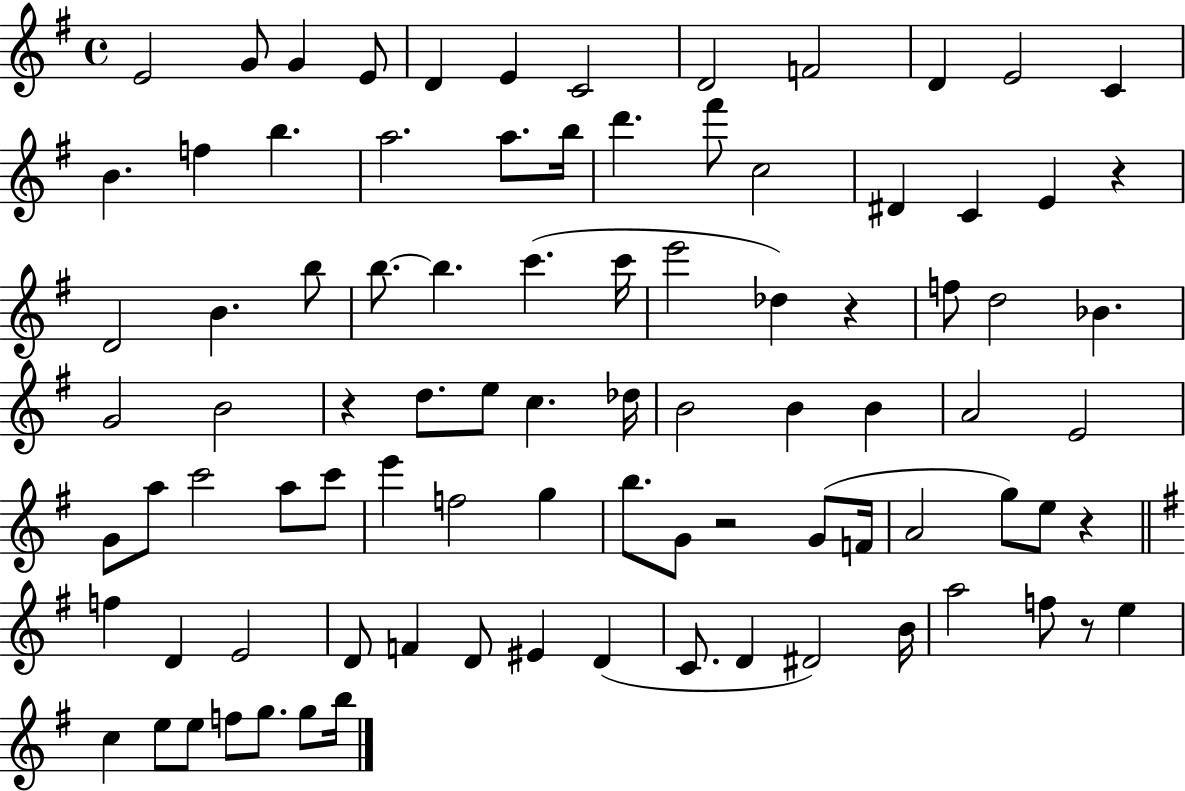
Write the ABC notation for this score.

X:1
T:
M:C
L:1/8
K:G
E4 G G2 E | D2 E2 C4 | D4 =F4 | D2 E4 C2 |
B3 =f2 b3 | a6 a3/2 b/2 | d'3 f' c4 | ^D2 C2 E2 z2 |
D4 B3 b | b3/2- b3 (c'3 c'/2 | e'4 _d2) z2 | =f d4 _B3 |
G4 B4 | z2 d3/2 e c3 _d/2 | B4 B2 B2 | A4 E4 |
G a c'4 a c' | e'2 =f4 g2 | b3/2 G z4 (G =F/2 | A4 g) e z2 ||
K:G
=f2 D2 E4 | D =F2 D ^E2 (D2 | C3/2 D2 ^D4) B/2 | a4 =f z e2 |
c2 e e =f g3/2 g b/2 |]